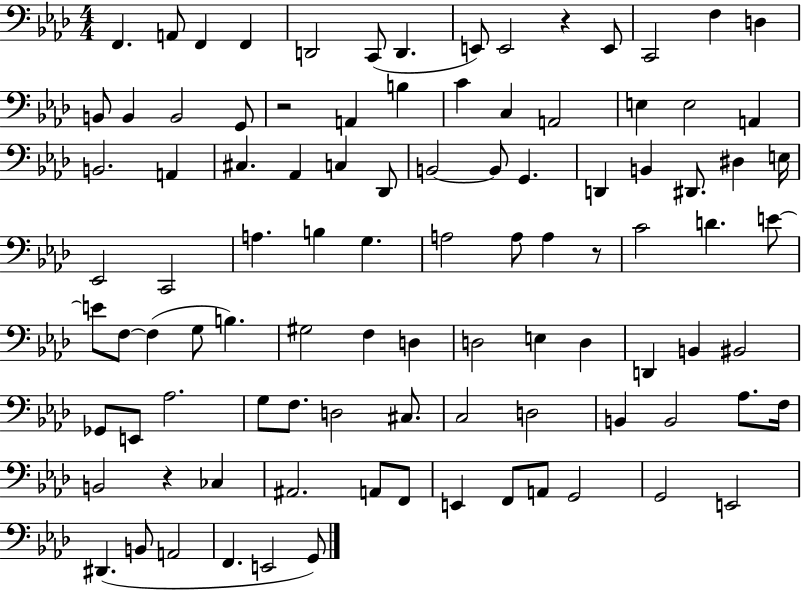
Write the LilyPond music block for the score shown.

{
  \clef bass
  \numericTimeSignature
  \time 4/4
  \key aes \major
  f,4. a,8 f,4 f,4 | d,2 c,8( d,4. | e,8) e,2 r4 e,8 | c,2 f4 d4 | \break b,8 b,4 b,2 g,8 | r2 a,4 b4 | c'4 c4 a,2 | e4 e2 a,4 | \break b,2. a,4 | cis4. aes,4 c4 des,8 | b,2~ b,8 g,4. | d,4 b,4 dis,8. dis4 e16 | \break ees,2 c,2 | a4. b4 g4. | a2 a8 a4 r8 | c'2 d'4. e'8~ | \break e'8 f8~ f4( g8 b4.) | gis2 f4 d4 | d2 e4 d4 | d,4 b,4 bis,2 | \break ges,8 e,8 aes2. | g8 f8. d2 cis8. | c2 d2 | b,4 b,2 aes8. f16 | \break b,2 r4 ces4 | ais,2. a,8 f,8 | e,4 f,8 a,8 g,2 | g,2 e,2 | \break dis,4.( b,8 a,2 | f,4. e,2 g,8) | \bar "|."
}